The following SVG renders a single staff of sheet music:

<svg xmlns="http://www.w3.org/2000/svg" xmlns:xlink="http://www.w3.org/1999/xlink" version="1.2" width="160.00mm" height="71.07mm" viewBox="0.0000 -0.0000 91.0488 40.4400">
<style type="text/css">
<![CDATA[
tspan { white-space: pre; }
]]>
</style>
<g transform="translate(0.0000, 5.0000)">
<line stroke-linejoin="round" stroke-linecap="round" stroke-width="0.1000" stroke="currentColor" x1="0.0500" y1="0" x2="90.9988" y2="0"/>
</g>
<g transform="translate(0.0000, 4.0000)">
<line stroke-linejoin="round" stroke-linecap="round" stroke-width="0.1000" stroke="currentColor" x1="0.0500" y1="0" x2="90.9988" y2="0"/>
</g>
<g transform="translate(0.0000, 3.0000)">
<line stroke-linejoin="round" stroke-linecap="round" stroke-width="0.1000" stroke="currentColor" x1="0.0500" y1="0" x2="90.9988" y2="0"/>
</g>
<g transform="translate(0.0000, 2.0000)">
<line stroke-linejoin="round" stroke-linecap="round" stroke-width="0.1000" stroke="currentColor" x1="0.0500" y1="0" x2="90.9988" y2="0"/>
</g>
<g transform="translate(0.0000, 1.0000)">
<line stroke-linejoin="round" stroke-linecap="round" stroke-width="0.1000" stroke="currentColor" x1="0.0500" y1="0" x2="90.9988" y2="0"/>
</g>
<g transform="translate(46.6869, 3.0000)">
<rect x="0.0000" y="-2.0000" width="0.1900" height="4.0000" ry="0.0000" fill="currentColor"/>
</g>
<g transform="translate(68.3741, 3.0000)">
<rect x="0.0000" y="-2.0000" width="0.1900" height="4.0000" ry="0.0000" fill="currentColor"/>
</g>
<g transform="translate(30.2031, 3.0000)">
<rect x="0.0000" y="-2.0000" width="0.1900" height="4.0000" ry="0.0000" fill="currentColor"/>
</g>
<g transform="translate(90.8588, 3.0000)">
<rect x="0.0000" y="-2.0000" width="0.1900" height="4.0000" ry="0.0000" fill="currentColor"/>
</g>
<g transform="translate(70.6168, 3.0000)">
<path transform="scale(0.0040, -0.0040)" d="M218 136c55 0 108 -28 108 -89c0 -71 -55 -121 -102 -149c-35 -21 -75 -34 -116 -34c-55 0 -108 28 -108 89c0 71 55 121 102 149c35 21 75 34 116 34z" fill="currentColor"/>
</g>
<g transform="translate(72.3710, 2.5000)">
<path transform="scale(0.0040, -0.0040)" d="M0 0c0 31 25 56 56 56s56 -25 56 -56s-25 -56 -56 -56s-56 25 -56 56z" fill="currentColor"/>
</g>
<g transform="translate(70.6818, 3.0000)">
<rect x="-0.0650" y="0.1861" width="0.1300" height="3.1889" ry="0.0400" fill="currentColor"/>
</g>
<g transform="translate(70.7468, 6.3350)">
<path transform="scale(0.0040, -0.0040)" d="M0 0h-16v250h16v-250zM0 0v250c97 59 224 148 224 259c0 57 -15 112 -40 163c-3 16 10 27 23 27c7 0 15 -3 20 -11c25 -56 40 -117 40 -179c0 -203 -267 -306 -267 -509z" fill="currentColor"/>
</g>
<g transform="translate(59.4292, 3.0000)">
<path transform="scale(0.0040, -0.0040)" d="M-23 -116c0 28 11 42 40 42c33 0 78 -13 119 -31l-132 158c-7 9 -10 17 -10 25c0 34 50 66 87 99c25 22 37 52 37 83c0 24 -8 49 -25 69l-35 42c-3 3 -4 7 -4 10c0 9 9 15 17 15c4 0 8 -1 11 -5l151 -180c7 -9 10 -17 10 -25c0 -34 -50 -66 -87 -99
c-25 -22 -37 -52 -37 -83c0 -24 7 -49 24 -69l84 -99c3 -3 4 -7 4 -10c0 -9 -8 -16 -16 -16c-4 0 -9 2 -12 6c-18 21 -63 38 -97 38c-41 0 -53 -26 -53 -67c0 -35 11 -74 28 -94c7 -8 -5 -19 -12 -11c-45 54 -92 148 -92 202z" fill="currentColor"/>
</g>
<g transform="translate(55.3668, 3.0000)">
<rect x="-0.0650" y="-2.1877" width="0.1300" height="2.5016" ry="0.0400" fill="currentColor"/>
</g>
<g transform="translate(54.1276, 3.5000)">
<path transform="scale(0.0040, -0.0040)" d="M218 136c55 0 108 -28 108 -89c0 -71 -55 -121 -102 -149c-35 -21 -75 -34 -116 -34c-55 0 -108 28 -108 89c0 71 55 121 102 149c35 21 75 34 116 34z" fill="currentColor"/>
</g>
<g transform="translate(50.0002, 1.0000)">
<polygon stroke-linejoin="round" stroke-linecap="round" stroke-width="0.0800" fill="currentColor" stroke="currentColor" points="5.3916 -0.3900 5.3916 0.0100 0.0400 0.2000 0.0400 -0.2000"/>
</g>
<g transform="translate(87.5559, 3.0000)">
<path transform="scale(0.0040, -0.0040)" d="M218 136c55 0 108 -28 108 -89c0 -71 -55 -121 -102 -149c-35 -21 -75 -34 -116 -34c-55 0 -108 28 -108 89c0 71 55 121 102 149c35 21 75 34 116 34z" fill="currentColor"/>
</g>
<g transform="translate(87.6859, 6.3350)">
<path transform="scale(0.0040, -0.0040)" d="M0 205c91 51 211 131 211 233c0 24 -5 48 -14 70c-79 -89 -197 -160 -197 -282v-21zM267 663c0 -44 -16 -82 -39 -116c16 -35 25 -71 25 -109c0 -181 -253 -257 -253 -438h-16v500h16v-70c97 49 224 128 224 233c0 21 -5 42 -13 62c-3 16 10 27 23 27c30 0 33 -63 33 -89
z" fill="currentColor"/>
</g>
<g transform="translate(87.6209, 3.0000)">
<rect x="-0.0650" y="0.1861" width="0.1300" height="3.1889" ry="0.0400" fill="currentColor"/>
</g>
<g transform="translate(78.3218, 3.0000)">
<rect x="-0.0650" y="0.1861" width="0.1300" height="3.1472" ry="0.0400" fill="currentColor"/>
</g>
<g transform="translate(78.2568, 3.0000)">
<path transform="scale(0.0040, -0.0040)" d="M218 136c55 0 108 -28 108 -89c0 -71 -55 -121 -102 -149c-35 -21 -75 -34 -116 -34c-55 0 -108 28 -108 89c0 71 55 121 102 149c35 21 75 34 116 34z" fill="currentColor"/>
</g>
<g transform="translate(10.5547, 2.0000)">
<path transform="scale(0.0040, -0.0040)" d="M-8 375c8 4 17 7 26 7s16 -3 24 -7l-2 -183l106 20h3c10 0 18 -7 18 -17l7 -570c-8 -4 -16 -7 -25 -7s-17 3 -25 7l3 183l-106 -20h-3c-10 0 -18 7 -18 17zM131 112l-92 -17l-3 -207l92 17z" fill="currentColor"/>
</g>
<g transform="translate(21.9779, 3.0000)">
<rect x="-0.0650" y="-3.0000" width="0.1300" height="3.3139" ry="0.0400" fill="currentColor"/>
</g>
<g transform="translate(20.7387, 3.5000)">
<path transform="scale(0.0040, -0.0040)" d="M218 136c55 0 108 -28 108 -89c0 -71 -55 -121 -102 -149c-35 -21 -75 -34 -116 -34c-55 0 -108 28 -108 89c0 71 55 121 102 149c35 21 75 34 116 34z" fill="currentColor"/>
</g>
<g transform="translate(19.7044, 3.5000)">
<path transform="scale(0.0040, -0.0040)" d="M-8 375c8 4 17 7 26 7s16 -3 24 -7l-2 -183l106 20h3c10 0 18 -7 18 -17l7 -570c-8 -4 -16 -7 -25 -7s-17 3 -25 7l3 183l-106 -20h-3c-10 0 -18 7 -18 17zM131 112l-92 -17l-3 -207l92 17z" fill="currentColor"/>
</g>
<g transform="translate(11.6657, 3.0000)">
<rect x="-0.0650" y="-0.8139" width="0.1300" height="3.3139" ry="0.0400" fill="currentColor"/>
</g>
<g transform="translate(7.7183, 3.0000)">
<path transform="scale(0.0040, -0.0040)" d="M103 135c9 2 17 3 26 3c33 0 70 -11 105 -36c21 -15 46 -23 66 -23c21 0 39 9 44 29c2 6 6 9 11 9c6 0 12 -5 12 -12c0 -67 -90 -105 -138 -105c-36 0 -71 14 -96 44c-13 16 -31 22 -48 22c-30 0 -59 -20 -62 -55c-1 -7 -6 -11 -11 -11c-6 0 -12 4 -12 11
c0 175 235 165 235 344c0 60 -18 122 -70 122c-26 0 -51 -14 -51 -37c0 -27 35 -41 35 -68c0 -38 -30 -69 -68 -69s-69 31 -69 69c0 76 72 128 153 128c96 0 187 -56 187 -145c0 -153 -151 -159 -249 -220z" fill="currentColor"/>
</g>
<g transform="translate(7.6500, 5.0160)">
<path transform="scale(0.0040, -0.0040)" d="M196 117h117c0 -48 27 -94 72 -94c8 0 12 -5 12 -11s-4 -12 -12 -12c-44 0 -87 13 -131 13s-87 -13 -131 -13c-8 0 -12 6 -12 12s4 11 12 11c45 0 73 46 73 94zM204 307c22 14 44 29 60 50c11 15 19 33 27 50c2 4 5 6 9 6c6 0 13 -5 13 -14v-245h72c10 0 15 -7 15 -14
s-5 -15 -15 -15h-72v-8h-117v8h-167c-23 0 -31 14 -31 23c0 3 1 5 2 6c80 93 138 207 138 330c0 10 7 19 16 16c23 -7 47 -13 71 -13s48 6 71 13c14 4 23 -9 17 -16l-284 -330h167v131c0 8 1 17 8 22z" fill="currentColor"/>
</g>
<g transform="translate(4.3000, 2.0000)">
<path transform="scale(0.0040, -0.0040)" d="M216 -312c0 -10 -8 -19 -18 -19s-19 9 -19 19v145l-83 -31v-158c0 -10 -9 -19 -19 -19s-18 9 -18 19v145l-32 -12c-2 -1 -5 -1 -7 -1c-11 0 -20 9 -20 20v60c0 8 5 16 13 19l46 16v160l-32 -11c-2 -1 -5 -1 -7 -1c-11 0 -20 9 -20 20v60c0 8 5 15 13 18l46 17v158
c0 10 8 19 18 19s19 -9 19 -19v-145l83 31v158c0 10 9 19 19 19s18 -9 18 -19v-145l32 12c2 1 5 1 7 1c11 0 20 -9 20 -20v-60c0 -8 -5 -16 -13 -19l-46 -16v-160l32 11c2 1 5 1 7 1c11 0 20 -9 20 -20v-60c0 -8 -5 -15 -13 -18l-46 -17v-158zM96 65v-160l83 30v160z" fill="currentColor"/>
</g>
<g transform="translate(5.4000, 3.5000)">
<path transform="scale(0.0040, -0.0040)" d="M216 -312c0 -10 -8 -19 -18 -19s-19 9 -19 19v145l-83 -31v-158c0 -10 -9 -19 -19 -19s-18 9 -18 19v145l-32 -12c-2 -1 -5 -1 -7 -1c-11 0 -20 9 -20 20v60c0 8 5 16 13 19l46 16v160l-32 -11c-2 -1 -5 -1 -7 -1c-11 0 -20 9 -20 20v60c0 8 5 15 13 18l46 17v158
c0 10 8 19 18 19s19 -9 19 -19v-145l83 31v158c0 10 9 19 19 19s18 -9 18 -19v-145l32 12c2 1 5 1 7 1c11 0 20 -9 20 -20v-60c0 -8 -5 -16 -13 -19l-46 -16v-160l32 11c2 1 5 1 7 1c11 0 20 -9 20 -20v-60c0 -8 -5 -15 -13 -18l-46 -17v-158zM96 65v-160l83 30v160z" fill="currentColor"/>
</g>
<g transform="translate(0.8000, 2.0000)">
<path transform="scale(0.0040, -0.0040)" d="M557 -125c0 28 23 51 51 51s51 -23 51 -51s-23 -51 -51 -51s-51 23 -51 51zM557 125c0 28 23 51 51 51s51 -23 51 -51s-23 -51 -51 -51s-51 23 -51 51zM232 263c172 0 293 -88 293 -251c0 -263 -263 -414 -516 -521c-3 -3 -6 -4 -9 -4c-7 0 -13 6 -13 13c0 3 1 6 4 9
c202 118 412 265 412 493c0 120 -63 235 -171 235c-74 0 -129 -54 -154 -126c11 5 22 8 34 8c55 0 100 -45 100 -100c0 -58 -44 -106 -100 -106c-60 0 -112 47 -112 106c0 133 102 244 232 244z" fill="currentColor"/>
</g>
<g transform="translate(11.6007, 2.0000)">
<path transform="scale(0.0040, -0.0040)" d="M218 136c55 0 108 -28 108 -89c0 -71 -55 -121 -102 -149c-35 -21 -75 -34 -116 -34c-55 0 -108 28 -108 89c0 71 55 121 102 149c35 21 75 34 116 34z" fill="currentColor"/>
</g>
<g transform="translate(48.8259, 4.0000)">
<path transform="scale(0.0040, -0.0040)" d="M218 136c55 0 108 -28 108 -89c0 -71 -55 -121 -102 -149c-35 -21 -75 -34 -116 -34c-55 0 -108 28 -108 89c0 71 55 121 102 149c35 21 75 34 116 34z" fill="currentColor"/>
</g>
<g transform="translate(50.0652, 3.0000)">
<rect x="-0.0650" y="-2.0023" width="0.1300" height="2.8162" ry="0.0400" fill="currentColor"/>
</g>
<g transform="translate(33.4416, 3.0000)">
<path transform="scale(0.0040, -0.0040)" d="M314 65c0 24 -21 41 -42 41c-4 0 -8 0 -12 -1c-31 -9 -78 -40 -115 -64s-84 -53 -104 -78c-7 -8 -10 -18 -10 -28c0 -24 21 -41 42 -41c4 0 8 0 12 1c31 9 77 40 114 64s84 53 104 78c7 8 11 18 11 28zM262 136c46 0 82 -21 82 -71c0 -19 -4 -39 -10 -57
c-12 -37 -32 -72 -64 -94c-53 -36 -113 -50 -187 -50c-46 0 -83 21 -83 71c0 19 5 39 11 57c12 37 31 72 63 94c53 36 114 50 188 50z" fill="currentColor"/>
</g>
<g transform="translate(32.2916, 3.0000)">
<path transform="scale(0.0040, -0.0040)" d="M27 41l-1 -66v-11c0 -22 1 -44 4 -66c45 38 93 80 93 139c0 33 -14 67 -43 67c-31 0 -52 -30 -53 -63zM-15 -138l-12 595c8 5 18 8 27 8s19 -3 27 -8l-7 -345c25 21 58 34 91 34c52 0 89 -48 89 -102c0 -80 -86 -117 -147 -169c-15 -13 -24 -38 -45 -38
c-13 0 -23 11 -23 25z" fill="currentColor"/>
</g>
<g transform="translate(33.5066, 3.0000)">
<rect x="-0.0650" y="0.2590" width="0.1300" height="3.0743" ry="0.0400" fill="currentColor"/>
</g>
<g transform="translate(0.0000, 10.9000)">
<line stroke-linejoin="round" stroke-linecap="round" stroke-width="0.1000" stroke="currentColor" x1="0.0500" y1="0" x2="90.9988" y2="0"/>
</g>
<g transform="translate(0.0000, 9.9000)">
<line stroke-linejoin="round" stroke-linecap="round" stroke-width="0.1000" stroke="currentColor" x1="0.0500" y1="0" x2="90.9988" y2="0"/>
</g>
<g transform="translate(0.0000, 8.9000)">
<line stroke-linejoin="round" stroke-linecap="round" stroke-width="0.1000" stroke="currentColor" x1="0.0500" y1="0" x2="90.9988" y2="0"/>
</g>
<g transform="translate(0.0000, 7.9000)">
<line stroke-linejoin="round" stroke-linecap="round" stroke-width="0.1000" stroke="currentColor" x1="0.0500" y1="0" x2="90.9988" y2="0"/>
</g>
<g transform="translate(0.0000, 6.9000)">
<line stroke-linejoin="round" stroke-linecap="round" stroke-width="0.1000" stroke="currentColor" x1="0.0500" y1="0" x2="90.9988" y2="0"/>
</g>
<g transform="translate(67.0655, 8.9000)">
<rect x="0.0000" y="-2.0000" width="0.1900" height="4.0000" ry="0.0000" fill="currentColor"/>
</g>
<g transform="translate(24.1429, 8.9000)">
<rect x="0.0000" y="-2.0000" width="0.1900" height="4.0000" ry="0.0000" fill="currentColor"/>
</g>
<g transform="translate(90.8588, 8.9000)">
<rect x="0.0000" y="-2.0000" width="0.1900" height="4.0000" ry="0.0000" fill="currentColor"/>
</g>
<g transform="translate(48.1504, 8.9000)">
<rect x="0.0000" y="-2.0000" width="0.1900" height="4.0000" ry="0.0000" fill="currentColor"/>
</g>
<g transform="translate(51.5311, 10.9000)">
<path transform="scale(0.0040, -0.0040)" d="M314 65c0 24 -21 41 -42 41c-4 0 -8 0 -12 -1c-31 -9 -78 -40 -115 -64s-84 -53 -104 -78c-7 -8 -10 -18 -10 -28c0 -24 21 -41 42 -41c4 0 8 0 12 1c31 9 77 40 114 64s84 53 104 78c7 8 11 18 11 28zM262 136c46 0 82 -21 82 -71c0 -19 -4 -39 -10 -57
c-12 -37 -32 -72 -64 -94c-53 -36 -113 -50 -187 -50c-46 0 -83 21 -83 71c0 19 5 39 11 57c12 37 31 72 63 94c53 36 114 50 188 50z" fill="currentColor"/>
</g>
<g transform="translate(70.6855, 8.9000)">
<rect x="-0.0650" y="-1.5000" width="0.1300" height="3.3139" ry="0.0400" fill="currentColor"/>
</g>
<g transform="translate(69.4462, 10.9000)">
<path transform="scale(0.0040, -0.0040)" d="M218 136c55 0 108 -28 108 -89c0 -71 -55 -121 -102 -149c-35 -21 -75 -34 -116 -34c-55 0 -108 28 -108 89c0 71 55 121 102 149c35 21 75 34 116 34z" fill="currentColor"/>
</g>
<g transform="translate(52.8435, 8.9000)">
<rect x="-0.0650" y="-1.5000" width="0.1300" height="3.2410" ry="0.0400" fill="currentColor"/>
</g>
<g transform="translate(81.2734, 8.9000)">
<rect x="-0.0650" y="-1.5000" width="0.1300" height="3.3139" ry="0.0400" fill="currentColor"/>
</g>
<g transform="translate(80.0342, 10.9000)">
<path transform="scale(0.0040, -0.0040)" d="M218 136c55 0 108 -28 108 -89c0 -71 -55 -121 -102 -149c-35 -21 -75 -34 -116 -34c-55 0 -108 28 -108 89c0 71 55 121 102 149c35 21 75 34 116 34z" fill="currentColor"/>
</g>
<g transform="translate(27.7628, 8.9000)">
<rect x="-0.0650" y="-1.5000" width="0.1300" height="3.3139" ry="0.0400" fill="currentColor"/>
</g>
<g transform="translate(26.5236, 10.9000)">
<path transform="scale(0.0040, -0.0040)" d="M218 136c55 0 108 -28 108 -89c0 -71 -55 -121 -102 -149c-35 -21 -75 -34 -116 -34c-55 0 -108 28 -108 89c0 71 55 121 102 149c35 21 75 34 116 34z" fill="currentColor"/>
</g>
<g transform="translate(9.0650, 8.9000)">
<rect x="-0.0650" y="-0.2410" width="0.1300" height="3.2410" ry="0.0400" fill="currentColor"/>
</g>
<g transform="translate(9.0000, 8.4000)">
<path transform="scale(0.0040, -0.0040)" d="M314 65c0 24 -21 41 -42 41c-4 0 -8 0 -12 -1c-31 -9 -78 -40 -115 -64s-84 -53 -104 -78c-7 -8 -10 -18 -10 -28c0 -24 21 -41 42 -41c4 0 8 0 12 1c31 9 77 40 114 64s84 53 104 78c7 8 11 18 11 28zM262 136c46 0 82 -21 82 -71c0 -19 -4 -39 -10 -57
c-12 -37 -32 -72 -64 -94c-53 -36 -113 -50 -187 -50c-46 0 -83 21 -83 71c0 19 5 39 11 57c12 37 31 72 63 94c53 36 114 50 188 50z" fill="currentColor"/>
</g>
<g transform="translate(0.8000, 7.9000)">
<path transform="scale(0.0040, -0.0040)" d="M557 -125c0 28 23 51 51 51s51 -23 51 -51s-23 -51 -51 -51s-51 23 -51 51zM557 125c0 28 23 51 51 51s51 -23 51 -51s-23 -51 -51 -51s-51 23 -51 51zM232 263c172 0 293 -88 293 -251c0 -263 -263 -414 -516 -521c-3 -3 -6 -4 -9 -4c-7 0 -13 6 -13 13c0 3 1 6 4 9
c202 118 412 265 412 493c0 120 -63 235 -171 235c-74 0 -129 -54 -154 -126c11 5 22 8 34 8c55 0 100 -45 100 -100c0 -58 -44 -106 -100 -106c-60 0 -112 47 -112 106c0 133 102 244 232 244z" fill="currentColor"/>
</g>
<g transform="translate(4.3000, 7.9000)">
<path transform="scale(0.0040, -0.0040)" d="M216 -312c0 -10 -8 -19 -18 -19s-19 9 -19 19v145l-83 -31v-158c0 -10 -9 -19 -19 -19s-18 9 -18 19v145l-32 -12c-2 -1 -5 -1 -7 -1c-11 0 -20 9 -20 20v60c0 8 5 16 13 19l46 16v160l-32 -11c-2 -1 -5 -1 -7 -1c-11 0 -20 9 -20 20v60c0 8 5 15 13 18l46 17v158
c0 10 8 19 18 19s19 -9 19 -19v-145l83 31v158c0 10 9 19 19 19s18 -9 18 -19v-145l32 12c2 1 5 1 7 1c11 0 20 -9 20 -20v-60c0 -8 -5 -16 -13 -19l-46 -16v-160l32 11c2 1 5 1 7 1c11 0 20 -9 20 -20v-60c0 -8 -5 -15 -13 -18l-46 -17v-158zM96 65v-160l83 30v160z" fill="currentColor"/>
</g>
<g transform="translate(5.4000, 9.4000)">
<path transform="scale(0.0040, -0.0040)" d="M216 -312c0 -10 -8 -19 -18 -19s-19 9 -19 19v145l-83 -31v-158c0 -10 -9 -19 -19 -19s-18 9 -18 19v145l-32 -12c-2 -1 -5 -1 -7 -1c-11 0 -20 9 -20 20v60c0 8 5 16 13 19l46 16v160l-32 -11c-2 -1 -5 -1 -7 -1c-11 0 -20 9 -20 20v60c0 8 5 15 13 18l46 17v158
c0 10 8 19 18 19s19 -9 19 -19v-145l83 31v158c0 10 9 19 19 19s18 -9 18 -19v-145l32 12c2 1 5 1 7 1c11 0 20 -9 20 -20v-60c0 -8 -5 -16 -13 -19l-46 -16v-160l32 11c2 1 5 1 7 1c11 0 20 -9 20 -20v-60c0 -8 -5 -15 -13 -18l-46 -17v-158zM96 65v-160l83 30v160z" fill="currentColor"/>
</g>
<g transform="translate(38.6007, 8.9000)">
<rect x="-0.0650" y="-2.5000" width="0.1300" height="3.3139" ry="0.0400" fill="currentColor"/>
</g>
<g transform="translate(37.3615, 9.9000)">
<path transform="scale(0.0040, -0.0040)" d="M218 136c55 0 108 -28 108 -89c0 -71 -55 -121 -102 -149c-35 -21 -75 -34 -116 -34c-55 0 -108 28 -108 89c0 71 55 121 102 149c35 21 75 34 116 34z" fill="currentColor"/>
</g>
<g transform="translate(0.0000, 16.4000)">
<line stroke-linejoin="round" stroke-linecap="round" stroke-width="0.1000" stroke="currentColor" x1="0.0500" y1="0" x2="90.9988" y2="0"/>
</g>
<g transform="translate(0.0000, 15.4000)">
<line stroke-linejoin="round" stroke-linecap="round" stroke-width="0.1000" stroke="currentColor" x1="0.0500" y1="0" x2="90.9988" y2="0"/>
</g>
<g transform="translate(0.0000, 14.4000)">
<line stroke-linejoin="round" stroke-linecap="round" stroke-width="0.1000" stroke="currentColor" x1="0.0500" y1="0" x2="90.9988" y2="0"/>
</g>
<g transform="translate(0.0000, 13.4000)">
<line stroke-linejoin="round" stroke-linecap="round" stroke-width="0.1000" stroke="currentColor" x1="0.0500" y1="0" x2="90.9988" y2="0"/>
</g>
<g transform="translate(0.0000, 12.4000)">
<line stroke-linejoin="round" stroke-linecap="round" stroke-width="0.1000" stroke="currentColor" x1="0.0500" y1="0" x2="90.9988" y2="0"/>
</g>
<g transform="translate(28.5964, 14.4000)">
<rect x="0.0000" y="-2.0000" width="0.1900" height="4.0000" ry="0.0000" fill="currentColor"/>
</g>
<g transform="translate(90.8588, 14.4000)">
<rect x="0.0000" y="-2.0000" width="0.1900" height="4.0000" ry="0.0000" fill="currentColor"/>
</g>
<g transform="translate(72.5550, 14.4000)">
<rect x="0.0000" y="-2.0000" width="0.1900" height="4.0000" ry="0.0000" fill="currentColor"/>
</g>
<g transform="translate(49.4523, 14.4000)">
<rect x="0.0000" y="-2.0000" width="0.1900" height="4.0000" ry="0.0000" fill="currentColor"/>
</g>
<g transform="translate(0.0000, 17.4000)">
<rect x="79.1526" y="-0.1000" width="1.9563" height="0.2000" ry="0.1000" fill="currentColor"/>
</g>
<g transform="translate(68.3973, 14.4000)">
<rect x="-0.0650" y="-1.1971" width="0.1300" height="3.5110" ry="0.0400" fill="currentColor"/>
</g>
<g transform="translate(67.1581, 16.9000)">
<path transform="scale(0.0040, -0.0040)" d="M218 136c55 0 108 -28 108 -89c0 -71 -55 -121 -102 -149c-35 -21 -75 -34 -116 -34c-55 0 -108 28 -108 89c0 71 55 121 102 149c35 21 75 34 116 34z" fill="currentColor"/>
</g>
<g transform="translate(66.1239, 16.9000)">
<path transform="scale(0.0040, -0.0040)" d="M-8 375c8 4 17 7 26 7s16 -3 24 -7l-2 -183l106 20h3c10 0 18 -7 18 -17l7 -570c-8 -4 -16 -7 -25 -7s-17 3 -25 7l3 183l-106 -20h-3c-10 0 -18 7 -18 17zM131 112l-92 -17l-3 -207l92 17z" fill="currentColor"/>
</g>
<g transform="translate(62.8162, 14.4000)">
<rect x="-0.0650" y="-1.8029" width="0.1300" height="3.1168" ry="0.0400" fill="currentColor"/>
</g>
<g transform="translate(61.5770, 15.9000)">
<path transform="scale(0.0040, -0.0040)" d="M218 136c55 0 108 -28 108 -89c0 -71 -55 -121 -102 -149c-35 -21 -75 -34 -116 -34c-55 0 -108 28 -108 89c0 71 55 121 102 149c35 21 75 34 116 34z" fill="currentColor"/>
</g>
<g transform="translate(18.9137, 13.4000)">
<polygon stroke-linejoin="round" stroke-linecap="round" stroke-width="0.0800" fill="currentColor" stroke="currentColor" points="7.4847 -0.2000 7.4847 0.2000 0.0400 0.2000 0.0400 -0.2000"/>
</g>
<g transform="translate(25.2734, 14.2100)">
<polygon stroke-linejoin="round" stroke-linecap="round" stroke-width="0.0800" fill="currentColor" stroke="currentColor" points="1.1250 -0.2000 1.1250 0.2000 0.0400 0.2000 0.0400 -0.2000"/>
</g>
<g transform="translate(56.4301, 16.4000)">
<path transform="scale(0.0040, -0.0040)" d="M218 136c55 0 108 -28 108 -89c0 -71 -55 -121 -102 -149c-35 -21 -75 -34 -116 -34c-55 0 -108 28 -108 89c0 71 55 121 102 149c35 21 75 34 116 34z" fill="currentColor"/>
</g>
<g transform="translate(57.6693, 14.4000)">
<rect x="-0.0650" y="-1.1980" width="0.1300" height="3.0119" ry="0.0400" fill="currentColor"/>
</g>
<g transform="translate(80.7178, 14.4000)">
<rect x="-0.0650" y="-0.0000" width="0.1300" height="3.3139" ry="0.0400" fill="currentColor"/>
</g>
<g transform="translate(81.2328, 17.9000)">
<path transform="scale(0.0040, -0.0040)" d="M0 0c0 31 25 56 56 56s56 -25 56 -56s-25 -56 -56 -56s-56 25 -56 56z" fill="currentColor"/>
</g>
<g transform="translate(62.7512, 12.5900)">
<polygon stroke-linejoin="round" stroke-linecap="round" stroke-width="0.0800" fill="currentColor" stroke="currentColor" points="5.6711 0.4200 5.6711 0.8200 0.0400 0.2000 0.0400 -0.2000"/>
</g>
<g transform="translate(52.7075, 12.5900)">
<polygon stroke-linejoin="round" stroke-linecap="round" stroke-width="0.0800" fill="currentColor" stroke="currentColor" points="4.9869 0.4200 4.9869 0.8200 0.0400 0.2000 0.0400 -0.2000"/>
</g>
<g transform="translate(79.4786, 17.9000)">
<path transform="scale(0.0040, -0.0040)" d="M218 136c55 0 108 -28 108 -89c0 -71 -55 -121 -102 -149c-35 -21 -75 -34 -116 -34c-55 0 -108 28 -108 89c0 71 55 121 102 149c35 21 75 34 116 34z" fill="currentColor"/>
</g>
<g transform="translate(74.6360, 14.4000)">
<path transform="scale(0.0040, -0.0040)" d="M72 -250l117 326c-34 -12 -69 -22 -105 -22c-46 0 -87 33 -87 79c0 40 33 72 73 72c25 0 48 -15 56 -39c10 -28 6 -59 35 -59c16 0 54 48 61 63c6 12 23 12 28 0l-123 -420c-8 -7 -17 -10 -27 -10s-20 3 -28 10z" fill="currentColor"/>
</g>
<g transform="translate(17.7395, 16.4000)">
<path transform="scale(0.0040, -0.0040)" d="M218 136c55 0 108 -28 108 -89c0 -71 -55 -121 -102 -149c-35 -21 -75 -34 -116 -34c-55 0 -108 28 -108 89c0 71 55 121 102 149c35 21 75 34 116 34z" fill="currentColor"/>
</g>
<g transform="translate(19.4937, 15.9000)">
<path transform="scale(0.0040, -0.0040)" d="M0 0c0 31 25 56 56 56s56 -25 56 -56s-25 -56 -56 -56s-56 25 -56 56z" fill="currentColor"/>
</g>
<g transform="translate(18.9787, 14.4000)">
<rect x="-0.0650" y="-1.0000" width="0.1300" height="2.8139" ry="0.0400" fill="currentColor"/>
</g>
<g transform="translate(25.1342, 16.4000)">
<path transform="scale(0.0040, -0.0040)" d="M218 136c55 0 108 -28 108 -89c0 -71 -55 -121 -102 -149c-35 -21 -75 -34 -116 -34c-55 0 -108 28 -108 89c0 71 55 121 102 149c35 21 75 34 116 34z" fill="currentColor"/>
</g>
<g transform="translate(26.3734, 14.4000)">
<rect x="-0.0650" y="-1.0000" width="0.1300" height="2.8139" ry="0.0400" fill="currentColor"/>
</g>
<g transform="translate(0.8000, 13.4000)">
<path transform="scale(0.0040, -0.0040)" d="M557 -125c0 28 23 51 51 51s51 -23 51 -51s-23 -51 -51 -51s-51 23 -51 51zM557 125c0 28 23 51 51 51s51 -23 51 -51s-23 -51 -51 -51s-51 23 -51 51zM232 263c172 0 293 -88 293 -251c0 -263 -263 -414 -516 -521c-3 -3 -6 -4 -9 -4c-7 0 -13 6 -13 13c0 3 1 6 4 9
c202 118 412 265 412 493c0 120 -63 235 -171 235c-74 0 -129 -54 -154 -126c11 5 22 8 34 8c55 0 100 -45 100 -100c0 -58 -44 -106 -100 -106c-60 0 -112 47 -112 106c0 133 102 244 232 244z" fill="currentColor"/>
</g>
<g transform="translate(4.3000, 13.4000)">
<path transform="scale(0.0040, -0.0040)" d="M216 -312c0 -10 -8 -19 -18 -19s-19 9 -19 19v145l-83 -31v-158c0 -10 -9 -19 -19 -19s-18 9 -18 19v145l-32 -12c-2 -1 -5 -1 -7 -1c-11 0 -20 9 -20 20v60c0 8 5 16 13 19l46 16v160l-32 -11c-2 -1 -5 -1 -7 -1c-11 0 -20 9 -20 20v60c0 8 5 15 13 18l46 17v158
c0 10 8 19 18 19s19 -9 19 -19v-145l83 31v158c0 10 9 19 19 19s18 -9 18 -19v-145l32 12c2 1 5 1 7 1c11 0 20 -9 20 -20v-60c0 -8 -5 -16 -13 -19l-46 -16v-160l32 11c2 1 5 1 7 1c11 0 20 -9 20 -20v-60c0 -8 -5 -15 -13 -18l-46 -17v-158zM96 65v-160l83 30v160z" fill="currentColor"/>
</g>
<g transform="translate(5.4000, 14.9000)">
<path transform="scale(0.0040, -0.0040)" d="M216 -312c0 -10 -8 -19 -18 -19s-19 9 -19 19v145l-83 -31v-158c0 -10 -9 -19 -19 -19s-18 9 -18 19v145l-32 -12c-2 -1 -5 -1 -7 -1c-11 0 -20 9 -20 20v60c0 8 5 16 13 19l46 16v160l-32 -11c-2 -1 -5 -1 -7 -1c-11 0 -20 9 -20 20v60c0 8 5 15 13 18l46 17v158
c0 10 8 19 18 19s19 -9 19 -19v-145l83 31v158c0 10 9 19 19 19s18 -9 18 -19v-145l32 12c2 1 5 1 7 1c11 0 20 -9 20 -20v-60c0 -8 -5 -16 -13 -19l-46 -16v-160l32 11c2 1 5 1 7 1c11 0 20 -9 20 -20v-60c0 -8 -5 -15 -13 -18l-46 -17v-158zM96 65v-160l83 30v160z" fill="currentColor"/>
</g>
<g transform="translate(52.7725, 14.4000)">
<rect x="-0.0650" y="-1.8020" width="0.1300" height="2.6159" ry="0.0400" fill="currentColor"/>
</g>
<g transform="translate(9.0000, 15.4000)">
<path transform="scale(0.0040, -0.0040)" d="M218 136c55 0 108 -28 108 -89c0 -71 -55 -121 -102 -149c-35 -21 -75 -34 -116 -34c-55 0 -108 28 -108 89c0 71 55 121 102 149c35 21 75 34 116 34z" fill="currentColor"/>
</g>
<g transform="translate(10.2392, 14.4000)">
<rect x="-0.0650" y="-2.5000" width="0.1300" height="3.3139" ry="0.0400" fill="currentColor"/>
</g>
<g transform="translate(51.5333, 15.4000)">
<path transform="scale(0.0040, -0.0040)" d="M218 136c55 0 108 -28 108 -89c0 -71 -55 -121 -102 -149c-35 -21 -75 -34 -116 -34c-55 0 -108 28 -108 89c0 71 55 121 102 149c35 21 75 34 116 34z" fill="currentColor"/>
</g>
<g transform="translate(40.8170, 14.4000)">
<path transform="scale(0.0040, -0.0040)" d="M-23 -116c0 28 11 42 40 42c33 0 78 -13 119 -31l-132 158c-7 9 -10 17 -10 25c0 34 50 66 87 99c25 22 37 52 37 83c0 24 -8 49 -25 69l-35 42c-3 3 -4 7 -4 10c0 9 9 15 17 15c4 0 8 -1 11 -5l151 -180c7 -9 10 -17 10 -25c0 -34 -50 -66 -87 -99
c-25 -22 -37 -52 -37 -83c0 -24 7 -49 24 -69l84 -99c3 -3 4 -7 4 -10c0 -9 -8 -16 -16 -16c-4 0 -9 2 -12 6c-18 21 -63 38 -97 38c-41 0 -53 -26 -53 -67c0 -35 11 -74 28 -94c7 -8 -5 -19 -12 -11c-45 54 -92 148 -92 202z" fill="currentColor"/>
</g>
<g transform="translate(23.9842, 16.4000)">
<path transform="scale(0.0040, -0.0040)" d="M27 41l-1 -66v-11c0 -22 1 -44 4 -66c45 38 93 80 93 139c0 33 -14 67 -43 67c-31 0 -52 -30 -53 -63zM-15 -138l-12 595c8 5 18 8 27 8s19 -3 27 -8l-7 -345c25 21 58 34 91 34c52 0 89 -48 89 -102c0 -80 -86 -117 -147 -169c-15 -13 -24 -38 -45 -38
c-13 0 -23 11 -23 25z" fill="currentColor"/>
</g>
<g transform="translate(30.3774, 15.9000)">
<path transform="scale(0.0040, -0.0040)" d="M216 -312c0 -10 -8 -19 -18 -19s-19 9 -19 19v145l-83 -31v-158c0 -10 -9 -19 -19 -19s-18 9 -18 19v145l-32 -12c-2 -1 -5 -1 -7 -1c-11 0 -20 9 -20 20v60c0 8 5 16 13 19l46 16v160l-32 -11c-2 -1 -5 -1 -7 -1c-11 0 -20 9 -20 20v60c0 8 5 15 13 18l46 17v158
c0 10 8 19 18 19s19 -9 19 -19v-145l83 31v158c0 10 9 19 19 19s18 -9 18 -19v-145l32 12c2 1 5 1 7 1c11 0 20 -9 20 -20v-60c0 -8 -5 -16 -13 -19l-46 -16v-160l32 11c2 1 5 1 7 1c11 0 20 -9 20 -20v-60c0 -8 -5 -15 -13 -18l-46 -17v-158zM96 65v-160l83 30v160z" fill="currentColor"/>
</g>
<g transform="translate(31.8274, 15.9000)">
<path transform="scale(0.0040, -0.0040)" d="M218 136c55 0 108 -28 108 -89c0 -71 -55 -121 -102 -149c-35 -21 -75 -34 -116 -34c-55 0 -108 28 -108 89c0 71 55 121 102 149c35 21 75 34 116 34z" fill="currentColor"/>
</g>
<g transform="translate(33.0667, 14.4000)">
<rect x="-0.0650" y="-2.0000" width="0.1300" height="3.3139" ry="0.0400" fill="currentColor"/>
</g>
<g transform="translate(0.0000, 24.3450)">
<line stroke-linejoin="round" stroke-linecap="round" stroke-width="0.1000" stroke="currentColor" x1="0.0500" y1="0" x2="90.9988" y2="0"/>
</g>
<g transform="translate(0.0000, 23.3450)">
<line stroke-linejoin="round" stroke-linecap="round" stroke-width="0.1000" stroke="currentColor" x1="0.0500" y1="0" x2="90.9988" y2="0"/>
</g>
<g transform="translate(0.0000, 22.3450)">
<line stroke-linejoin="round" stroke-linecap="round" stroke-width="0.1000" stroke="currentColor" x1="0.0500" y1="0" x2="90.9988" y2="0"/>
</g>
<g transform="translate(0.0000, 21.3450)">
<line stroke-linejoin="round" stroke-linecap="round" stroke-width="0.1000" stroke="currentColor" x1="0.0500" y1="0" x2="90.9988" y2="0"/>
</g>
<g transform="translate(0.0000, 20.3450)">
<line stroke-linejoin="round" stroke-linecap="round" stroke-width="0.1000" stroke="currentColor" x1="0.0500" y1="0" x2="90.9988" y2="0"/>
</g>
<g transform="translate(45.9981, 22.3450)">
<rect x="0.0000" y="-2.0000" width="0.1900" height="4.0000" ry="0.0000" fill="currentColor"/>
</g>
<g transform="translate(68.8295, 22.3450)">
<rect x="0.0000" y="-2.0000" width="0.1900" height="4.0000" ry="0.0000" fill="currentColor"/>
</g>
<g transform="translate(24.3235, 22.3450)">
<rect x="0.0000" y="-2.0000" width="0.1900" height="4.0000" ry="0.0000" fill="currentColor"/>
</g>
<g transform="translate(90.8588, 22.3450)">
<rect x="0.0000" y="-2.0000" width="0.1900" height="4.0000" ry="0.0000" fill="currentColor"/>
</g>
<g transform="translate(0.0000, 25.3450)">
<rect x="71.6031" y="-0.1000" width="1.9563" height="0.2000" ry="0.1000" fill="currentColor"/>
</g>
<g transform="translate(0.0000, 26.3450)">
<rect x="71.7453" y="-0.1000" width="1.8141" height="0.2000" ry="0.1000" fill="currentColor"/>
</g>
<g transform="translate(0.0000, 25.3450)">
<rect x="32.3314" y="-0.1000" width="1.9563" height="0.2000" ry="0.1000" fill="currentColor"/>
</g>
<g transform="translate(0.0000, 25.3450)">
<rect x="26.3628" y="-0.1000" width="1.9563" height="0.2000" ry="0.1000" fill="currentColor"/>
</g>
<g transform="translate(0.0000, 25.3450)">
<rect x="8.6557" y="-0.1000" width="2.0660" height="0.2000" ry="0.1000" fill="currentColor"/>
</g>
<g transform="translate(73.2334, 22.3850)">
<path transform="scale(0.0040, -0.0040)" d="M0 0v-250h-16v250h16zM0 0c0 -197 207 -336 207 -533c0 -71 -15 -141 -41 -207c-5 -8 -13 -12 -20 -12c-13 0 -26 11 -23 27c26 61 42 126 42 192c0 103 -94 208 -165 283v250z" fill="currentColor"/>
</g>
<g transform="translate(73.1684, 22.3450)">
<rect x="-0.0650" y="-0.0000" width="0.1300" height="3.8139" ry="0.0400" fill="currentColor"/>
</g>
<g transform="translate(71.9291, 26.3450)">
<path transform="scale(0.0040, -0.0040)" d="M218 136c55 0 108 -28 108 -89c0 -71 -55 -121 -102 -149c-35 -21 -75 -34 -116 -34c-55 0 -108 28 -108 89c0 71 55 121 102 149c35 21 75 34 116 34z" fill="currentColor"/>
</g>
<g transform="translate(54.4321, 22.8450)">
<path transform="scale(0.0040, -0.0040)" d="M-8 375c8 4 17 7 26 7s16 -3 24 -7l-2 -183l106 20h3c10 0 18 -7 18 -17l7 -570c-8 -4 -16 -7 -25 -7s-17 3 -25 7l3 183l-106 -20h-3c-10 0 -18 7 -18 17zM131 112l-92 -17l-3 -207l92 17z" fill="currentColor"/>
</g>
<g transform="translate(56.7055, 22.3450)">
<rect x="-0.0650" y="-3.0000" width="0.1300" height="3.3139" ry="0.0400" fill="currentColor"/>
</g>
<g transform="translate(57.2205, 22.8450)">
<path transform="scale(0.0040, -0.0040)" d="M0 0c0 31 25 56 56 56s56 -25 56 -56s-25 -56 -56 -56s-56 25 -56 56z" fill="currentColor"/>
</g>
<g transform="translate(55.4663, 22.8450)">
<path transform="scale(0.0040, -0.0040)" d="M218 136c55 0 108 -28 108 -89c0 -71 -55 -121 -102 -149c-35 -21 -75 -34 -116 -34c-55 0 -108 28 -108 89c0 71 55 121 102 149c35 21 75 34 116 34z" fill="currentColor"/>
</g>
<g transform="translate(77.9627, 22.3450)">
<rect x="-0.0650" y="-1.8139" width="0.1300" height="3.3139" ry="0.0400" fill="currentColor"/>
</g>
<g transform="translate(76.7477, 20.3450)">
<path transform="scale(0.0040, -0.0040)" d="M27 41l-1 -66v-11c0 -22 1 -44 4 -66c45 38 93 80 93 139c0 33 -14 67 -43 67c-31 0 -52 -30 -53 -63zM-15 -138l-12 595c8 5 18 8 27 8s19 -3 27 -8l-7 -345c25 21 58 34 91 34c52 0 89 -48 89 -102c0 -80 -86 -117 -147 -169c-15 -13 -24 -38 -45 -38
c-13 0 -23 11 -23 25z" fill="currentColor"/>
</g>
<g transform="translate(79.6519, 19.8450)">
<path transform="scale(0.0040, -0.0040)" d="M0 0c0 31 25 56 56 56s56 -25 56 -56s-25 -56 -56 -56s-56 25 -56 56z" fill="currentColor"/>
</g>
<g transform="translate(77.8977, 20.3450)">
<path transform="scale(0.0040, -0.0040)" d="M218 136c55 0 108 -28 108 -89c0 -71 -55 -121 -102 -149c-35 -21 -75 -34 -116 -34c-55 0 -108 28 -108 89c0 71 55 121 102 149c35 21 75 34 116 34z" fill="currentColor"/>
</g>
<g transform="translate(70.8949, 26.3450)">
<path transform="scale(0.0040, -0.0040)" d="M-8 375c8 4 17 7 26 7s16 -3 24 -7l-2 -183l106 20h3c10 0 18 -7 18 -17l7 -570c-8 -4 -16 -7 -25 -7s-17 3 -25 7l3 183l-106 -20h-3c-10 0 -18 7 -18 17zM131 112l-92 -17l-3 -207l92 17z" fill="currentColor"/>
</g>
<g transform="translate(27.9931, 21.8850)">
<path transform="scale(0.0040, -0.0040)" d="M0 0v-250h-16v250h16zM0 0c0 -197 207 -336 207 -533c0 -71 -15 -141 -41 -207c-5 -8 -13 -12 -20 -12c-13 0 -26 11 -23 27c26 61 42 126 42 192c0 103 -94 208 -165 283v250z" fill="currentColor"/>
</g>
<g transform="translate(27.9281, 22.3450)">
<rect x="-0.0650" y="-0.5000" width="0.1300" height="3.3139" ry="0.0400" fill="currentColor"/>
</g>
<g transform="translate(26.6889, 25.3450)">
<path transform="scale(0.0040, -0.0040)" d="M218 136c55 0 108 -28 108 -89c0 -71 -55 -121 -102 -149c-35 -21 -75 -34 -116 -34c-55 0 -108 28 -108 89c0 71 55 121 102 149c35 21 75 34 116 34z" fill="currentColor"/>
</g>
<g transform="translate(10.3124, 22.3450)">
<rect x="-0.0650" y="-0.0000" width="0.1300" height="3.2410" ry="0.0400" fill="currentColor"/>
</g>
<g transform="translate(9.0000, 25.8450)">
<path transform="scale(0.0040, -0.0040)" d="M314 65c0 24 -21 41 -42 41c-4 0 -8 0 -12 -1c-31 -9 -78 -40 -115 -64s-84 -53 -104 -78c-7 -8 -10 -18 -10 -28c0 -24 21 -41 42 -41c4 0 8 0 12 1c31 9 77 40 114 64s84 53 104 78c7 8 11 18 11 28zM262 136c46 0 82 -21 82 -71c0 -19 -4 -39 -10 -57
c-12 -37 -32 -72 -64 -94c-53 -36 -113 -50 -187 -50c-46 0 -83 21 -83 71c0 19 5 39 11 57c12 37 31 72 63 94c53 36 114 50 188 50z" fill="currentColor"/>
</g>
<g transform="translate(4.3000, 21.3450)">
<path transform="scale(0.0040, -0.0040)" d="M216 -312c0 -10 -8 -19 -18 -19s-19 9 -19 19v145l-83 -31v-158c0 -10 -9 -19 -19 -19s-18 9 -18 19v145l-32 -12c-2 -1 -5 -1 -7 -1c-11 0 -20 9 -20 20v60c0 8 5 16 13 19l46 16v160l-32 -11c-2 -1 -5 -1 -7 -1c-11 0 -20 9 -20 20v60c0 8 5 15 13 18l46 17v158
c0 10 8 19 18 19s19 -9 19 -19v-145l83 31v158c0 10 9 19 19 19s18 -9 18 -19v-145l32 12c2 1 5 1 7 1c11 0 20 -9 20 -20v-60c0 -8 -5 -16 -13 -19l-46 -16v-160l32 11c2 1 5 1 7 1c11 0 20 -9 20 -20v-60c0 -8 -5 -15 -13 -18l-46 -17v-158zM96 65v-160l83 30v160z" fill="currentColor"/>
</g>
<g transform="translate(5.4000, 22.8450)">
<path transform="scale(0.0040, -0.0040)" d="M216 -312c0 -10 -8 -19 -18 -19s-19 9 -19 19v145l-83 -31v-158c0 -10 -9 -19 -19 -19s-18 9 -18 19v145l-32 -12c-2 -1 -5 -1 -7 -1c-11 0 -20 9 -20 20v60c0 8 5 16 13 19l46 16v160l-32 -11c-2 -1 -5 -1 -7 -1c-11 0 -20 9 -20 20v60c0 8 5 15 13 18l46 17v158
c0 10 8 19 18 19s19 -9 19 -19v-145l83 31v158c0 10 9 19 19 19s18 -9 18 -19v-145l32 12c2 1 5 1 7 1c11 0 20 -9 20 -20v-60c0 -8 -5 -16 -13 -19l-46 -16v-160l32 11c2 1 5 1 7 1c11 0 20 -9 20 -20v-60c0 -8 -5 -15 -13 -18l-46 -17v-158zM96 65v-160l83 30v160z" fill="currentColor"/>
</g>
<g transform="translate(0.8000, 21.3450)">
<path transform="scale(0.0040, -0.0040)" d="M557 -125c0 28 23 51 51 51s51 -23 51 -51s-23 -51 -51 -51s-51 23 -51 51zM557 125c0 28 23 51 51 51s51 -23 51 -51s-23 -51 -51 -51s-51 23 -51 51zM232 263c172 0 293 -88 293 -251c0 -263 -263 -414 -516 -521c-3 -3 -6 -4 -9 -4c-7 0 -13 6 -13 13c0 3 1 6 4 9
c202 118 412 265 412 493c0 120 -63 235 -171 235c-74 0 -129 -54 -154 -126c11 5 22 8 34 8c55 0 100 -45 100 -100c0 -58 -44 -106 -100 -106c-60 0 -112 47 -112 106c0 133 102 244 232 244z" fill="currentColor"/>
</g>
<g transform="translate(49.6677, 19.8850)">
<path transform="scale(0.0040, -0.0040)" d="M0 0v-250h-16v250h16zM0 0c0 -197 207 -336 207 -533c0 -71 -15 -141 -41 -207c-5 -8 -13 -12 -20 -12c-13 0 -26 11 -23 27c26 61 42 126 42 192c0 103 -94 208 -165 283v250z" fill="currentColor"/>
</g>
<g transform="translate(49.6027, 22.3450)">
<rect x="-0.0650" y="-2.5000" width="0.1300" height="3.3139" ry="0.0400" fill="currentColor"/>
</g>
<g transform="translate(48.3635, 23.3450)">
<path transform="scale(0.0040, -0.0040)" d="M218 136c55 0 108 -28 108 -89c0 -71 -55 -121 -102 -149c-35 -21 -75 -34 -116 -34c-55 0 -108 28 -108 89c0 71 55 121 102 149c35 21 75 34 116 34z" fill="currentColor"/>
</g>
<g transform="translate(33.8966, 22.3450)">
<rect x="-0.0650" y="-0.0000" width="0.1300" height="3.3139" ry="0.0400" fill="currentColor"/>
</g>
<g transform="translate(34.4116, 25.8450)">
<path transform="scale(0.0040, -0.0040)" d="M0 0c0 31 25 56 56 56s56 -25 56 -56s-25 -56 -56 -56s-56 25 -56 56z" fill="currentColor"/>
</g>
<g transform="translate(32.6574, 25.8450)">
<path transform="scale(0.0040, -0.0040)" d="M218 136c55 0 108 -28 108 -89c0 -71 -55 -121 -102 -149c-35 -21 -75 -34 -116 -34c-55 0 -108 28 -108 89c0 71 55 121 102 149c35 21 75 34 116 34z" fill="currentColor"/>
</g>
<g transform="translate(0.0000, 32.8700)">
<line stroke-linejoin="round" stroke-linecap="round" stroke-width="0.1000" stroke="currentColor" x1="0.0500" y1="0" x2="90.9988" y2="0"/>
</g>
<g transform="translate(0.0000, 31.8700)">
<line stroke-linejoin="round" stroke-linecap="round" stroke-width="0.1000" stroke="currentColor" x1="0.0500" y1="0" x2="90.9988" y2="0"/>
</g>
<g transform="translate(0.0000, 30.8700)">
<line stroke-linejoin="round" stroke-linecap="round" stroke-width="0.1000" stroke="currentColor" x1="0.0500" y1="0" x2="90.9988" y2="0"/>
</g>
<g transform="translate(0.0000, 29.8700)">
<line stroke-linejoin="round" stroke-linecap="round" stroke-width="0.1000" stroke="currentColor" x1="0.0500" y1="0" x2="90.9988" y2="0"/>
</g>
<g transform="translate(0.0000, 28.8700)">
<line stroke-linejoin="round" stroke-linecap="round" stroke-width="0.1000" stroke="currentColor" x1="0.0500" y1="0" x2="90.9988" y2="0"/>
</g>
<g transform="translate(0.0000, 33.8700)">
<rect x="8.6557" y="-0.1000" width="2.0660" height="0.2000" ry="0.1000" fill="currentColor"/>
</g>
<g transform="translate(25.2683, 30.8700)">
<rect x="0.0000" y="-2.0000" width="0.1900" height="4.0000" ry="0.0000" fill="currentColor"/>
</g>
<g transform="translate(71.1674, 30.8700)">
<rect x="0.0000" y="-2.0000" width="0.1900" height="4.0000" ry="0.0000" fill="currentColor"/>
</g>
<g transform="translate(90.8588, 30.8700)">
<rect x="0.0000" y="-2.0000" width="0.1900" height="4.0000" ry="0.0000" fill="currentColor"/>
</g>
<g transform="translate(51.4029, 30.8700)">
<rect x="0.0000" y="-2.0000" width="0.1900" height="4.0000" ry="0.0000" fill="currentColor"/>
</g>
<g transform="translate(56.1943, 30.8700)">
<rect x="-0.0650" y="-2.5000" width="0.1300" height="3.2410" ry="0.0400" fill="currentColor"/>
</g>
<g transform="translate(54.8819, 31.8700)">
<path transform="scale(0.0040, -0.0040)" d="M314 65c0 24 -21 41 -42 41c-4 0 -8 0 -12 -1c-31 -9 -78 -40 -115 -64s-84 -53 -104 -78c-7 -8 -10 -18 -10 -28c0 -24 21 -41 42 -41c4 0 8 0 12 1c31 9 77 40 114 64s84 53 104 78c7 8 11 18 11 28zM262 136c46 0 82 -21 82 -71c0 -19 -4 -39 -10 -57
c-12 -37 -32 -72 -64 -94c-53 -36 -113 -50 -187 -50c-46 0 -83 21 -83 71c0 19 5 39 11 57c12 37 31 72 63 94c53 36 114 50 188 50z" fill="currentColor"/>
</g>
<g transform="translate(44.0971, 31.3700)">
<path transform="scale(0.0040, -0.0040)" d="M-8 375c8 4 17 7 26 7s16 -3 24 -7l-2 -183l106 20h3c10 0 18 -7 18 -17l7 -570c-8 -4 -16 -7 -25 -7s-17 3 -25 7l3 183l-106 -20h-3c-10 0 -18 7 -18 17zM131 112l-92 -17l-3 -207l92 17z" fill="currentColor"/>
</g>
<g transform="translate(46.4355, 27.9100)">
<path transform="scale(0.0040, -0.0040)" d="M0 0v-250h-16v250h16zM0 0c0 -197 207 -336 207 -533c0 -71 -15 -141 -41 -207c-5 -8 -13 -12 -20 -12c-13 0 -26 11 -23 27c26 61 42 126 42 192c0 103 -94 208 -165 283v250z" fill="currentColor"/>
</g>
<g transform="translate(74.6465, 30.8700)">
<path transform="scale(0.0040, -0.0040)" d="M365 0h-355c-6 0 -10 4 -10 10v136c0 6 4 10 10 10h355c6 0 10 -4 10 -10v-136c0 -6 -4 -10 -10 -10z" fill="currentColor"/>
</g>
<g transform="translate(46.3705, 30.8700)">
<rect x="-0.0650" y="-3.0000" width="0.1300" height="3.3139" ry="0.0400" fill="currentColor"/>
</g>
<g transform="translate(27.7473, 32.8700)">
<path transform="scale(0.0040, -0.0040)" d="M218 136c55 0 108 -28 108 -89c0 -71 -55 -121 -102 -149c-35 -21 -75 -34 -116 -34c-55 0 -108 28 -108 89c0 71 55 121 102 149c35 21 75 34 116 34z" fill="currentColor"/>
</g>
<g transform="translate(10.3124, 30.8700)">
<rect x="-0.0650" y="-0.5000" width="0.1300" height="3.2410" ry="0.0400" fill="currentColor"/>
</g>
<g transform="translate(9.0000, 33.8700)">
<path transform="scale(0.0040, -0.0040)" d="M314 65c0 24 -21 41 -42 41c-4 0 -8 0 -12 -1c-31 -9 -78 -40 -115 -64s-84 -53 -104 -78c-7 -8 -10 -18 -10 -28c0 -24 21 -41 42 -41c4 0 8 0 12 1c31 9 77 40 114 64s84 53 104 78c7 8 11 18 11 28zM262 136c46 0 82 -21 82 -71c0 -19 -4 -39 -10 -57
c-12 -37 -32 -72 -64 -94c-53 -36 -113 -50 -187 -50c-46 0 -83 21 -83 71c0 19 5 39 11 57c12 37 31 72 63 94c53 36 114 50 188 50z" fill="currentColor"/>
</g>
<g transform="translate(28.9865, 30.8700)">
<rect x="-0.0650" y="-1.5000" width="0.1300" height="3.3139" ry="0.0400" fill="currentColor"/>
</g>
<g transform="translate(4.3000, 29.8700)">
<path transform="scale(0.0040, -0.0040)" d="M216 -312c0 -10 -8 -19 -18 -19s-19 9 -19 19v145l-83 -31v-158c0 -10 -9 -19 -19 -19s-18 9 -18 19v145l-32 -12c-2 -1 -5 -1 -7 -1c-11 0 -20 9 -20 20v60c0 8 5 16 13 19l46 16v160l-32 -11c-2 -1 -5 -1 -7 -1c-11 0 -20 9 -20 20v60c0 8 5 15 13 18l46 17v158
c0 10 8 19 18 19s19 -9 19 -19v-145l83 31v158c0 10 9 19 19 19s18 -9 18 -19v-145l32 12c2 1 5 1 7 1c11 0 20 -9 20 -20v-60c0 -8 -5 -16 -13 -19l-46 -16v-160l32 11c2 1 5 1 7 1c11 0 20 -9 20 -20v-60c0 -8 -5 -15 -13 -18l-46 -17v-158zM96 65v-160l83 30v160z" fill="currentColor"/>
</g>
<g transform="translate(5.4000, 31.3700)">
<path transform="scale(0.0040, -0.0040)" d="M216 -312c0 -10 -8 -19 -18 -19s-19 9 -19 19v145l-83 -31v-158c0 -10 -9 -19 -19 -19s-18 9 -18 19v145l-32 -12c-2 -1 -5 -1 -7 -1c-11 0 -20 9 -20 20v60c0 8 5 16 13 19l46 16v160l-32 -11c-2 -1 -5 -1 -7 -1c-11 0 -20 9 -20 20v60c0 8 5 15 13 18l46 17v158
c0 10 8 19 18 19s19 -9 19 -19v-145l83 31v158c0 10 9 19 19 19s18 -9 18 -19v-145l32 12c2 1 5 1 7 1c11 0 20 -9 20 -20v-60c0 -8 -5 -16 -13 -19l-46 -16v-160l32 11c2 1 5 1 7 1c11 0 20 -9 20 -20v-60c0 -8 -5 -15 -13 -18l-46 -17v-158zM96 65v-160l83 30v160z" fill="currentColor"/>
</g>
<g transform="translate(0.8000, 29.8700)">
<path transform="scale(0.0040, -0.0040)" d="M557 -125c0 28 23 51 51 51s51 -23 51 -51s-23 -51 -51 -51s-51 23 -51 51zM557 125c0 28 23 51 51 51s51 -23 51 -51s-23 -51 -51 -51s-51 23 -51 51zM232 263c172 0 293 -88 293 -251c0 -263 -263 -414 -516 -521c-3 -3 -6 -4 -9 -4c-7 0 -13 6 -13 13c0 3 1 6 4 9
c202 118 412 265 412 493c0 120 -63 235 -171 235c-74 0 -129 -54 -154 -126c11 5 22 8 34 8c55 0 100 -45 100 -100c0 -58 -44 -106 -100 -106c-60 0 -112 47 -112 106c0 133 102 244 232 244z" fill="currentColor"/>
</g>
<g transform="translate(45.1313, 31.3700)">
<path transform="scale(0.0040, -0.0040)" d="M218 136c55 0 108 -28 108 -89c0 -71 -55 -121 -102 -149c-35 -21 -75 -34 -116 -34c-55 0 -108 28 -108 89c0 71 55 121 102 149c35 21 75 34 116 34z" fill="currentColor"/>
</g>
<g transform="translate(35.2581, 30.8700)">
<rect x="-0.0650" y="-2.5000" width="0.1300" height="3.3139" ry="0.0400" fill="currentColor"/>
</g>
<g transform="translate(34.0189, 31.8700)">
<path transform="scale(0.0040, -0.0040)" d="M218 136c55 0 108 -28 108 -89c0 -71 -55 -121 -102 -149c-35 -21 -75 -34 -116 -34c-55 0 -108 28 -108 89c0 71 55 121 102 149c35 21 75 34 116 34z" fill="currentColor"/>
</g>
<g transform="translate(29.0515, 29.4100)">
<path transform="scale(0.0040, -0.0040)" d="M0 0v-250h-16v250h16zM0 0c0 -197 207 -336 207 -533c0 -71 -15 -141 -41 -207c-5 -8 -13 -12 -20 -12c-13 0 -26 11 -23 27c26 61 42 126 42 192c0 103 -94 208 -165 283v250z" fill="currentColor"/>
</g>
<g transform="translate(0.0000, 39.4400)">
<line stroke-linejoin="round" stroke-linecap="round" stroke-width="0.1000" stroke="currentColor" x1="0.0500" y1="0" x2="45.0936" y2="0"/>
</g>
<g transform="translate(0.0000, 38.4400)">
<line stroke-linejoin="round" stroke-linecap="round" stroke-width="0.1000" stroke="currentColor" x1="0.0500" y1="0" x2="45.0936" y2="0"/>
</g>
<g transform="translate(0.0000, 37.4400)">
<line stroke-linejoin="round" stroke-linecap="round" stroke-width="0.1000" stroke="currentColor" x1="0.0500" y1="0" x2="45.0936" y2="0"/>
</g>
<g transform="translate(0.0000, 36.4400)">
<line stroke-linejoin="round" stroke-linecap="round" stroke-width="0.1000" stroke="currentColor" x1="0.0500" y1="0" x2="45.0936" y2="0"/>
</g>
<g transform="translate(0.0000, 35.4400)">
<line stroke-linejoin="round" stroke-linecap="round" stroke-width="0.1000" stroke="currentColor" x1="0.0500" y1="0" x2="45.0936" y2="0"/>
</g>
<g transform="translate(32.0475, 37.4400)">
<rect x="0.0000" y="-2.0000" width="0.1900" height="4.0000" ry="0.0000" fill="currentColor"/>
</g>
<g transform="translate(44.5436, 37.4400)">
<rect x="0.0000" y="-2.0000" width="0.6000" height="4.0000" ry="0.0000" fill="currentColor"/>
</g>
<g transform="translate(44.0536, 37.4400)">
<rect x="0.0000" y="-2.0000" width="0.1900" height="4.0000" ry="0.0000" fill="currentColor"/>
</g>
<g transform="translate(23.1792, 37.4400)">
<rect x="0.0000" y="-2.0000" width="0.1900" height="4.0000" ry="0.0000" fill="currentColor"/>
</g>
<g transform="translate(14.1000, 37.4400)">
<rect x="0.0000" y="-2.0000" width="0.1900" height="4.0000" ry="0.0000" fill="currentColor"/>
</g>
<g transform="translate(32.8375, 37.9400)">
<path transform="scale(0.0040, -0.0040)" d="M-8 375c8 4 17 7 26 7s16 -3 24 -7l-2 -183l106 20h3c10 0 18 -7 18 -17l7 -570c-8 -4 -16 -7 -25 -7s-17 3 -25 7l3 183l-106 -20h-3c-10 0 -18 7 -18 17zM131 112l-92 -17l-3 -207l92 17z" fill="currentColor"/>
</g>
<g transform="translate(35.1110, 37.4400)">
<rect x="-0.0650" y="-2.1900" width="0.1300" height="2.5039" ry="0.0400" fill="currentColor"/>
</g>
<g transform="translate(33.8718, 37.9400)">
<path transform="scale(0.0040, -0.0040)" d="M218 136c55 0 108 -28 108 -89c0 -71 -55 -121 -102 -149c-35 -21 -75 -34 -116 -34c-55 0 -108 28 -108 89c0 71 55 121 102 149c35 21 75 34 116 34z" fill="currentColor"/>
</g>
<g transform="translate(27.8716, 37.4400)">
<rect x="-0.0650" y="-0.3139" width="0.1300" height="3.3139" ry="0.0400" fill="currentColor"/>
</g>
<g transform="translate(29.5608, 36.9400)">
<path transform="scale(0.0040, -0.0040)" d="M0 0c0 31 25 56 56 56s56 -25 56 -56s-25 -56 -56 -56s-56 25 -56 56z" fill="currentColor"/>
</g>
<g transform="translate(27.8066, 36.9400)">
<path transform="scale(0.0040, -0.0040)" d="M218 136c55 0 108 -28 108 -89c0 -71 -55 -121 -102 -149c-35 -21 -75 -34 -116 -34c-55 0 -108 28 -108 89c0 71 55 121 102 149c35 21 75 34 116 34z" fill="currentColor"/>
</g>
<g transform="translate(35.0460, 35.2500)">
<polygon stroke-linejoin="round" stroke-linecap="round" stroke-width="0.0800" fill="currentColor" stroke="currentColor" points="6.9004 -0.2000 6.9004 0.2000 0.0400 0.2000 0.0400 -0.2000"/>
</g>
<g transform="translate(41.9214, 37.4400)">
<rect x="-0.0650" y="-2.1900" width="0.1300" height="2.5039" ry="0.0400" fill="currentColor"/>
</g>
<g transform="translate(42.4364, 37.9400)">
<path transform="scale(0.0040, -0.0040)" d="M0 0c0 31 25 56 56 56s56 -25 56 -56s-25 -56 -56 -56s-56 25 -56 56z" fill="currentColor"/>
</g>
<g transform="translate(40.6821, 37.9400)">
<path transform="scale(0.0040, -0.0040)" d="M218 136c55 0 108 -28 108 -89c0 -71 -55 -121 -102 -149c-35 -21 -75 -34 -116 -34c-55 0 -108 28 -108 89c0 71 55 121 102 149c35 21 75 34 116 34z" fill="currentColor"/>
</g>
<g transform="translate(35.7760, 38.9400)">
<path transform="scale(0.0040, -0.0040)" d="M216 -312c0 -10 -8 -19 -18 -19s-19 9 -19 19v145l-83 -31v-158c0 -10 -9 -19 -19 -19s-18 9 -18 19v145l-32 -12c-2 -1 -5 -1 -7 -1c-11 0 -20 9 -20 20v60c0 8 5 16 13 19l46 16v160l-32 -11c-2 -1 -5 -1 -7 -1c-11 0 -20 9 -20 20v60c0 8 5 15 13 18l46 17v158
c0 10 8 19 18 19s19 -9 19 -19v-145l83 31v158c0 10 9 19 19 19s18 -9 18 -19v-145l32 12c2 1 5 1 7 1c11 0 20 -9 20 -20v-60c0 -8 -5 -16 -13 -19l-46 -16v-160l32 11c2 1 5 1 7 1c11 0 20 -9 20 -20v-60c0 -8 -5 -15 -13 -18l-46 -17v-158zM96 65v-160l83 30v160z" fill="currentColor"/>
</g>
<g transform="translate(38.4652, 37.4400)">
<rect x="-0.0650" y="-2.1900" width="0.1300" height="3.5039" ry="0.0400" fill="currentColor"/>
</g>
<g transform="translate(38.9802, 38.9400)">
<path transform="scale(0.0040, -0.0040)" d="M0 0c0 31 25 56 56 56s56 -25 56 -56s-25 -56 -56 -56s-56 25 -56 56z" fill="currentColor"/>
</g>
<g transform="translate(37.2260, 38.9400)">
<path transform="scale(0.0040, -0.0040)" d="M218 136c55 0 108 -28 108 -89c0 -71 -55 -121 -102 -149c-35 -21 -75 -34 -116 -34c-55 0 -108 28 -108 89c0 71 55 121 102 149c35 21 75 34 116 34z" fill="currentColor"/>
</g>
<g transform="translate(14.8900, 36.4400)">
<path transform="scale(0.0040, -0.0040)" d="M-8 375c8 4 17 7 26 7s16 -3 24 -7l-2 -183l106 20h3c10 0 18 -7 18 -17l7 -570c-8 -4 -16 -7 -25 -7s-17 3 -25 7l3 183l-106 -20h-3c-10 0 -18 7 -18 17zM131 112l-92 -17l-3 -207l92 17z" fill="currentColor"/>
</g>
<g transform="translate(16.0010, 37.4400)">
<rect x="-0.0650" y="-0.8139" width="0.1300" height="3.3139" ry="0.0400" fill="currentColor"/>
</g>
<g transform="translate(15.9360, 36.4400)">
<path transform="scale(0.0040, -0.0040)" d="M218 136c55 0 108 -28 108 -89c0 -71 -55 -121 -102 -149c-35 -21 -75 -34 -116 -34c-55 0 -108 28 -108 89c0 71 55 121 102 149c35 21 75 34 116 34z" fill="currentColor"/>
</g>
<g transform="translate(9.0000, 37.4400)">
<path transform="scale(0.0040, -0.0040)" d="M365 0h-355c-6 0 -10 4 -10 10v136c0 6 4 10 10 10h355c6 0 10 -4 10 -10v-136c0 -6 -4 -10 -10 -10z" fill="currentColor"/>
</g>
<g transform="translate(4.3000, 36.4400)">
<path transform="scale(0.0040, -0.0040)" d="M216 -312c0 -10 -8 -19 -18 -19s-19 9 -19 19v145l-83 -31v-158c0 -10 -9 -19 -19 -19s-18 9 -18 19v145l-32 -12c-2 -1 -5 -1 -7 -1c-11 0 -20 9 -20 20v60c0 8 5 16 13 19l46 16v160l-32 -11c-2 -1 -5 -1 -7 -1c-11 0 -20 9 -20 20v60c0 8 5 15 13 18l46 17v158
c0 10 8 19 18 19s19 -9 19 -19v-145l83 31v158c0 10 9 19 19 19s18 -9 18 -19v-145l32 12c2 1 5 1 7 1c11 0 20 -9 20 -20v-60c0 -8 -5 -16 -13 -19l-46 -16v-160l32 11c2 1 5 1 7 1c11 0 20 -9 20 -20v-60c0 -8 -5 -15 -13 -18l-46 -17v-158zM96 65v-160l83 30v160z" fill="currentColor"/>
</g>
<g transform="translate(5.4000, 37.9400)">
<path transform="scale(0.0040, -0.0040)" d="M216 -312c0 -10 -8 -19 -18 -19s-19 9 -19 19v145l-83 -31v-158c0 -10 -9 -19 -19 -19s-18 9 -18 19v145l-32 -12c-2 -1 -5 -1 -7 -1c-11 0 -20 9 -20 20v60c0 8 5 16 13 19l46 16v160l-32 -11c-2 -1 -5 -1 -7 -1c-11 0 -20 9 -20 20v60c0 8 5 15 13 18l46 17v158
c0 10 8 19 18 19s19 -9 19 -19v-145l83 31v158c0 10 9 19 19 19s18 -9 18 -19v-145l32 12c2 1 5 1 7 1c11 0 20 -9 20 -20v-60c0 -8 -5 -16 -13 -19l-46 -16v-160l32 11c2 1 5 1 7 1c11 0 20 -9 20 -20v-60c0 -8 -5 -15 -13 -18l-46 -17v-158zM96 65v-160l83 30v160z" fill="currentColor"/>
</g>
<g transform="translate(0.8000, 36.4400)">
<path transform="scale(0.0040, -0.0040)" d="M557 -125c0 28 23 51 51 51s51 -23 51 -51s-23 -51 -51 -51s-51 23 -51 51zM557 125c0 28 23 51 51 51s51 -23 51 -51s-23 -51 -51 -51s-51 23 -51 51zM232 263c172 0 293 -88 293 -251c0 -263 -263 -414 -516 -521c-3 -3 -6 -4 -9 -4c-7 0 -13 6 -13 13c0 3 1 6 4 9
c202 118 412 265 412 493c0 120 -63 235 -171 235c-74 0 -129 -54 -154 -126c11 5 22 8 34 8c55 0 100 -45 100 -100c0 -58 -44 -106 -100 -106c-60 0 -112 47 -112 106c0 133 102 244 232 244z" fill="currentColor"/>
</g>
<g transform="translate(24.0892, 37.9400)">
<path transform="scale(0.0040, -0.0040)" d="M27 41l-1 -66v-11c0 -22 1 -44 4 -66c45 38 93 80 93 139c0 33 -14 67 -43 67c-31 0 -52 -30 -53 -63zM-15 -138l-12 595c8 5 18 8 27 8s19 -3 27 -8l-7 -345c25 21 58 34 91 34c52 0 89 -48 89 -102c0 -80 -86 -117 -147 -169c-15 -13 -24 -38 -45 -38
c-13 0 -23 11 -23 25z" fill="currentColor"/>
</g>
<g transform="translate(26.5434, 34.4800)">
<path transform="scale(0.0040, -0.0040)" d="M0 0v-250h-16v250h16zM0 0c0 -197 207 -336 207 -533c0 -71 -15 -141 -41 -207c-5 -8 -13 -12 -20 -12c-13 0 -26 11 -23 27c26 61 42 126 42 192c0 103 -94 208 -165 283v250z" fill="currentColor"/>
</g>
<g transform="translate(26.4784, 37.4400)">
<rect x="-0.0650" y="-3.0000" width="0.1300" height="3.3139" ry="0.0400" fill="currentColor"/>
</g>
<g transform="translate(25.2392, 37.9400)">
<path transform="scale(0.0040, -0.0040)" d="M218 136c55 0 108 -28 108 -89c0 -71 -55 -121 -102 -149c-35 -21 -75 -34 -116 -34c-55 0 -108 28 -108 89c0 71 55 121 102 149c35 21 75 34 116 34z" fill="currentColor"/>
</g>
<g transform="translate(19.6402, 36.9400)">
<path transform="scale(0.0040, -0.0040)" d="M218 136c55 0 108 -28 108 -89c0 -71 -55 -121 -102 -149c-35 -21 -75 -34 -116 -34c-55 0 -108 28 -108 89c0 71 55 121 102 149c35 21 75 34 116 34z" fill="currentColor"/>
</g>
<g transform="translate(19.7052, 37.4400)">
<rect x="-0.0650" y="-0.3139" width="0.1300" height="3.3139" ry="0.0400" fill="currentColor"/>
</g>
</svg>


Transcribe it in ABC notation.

X:1
T:
M:2/4
L:1/8
K:D clef=bass
=F,2 =C,2 | _D,4 | B,, C, z2 | D,3/2 D,2 D,/2 |
E,4 | G,,2 B,,2 | G,,4 | G,,2 G,,2 |
B,,2 G,,3/2 _G,,/2 | ^A,,2 z2 | B,, G,, A,, =F,, | z D,,3 |
D,,4 | E,, D,,3 | B,, =C,3 | =C,, _A,3 |
E,,4 | G,, B,,2 =C, | B,,4 | z4 |
z4 | =F,2 E,2 | _C, E,3 | =C, ^A,,3/2 =C,3/2 |]